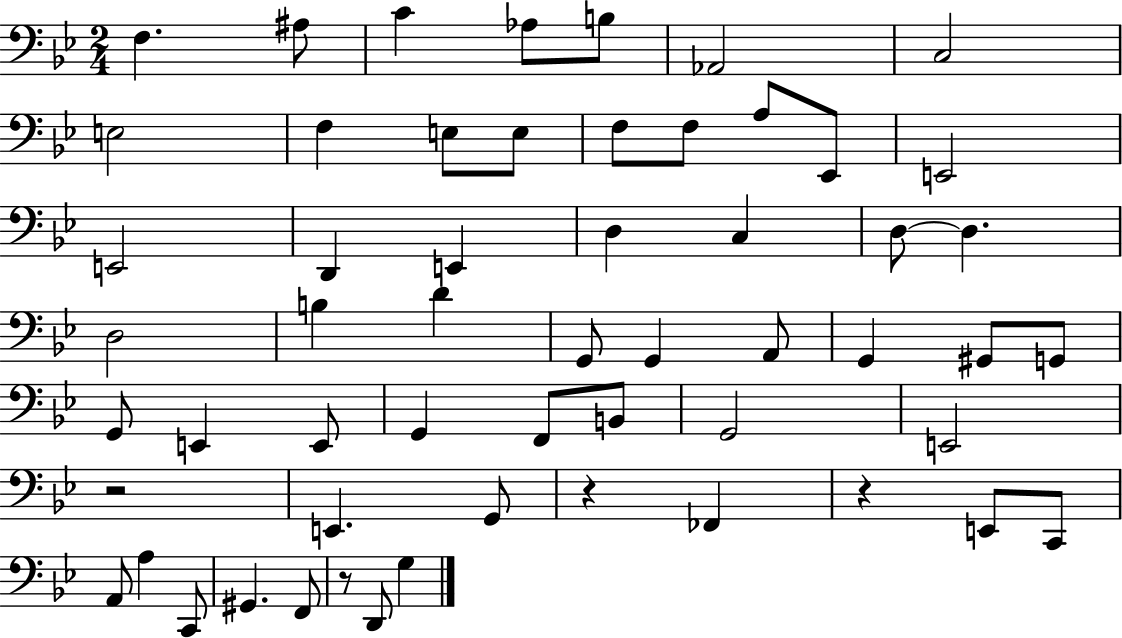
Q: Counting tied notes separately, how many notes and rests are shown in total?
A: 56